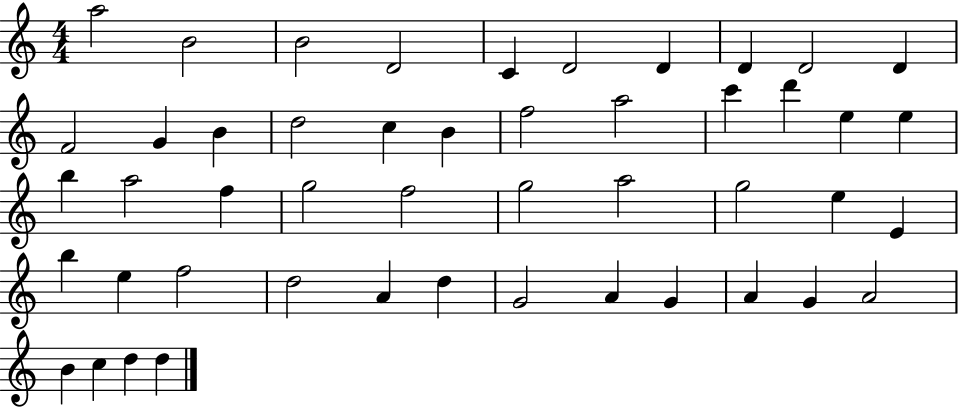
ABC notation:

X:1
T:
M:4/4
L:1/8
K:C
a4 B4 | B4 D4 | C2 D4 D2 | D2 D4 D2 |
F4 G2 B2 | d4 c2 B2 | f4 a4 | c'2 d'2 e2 e2 |
b2 a4 f2 | g4 f4 | g4 a4 | g4 e2 E2 |
b2 e2 f4 | d4 A2 d2 | G4 A2 G2 | A2 G2 A4 |
B2 c2 d2 d2 |]